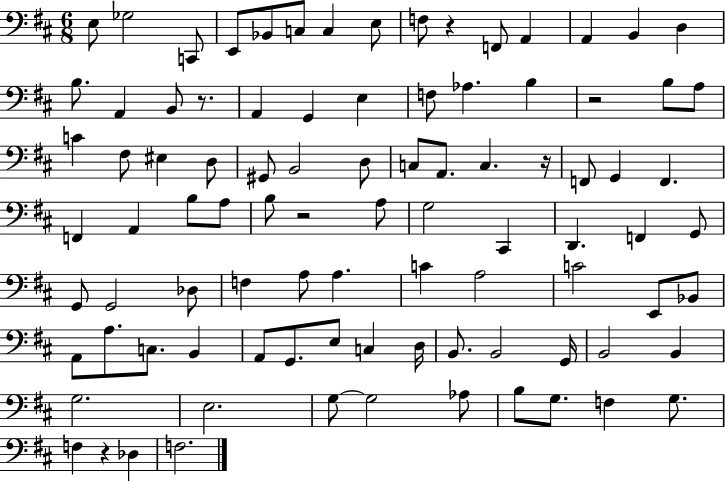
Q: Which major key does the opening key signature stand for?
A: D major